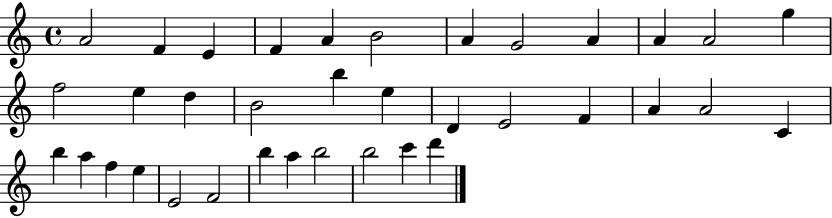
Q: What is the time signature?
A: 4/4